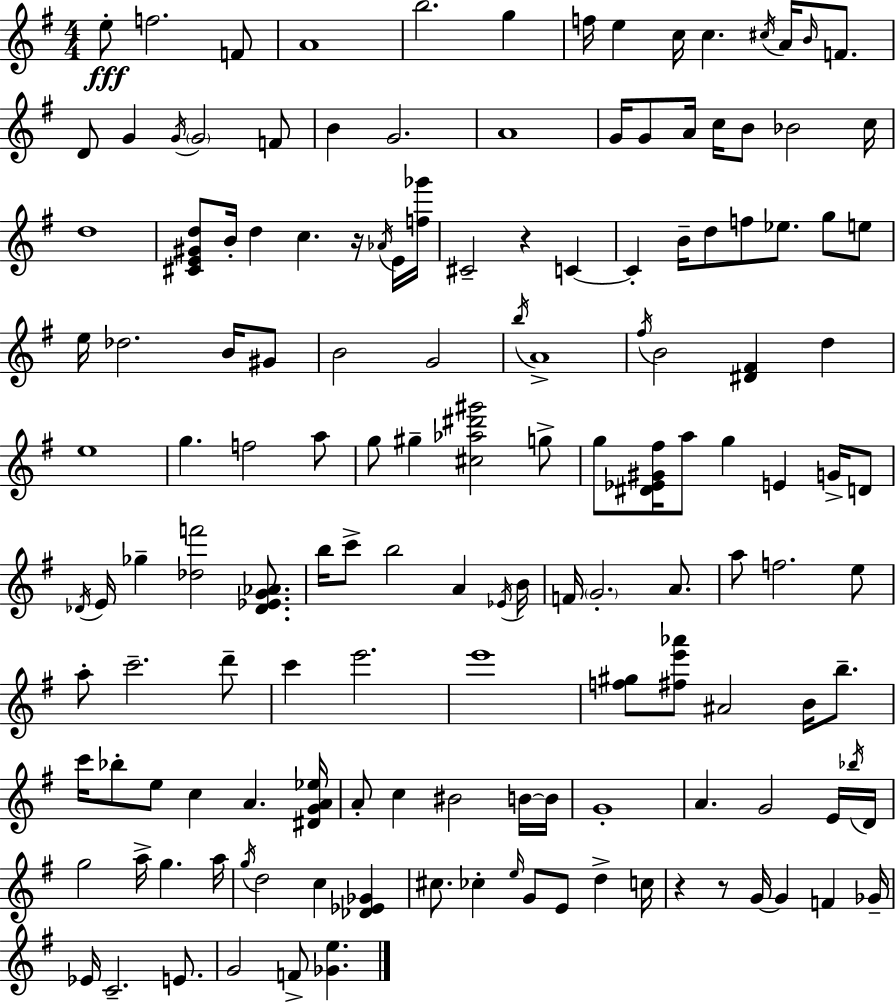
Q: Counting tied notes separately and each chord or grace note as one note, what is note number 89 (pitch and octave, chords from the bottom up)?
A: F5